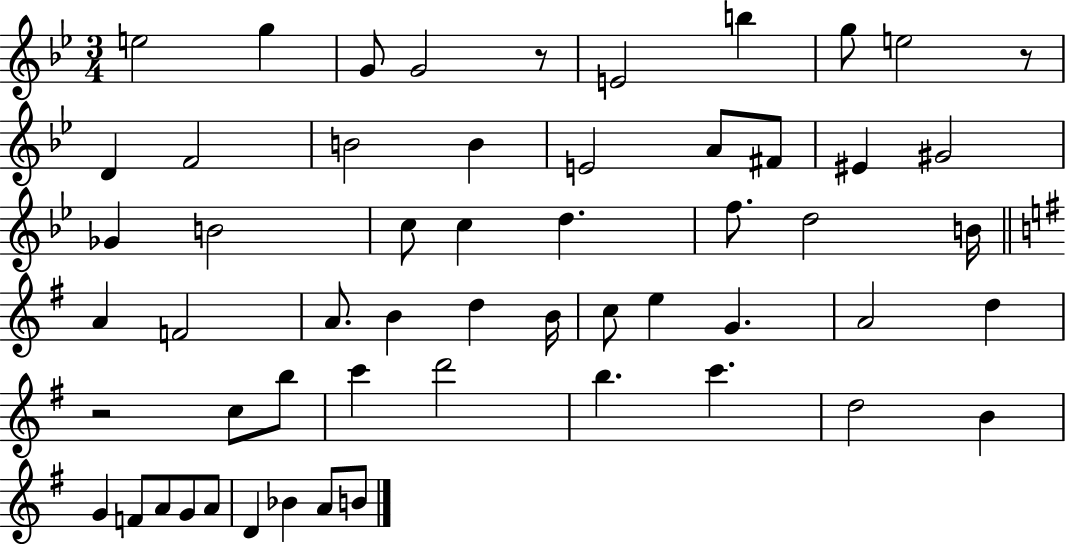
{
  \clef treble
  \numericTimeSignature
  \time 3/4
  \key bes \major
  e''2 g''4 | g'8 g'2 r8 | e'2 b''4 | g''8 e''2 r8 | \break d'4 f'2 | b'2 b'4 | e'2 a'8 fis'8 | eis'4 gis'2 | \break ges'4 b'2 | c''8 c''4 d''4. | f''8. d''2 b'16 | \bar "||" \break \key g \major a'4 f'2 | a'8. b'4 d''4 b'16 | c''8 e''4 g'4. | a'2 d''4 | \break r2 c''8 b''8 | c'''4 d'''2 | b''4. c'''4. | d''2 b'4 | \break g'4 f'8 a'8 g'8 a'8 | d'4 bes'4 a'8 b'8 | \bar "|."
}